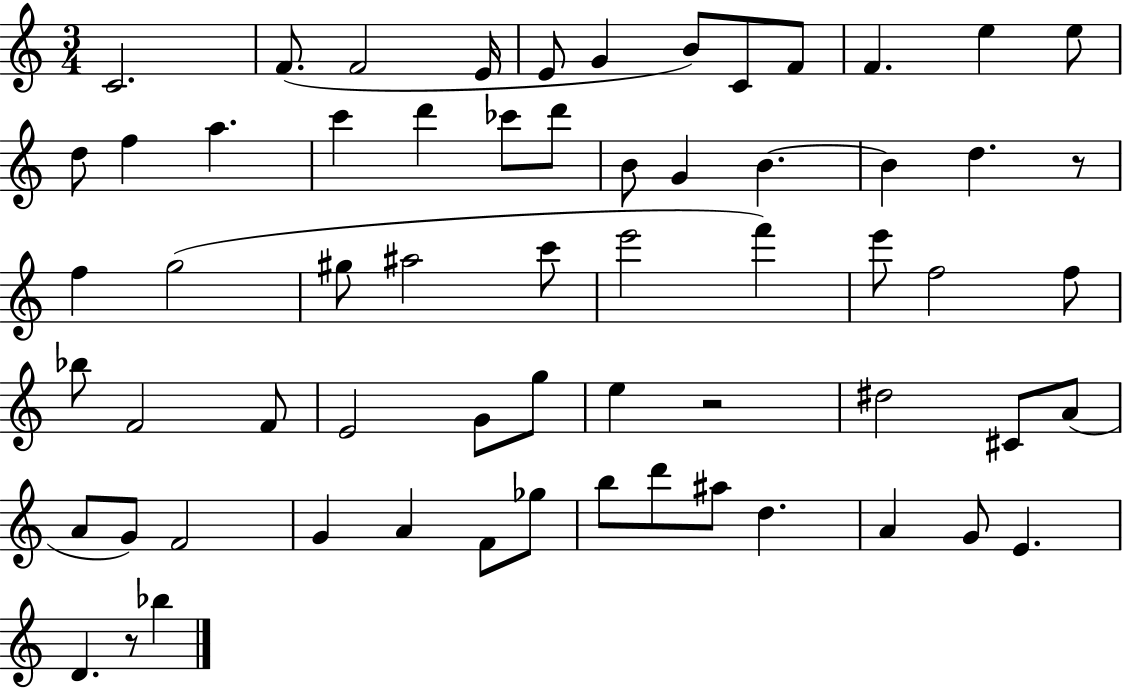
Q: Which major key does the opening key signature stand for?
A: C major